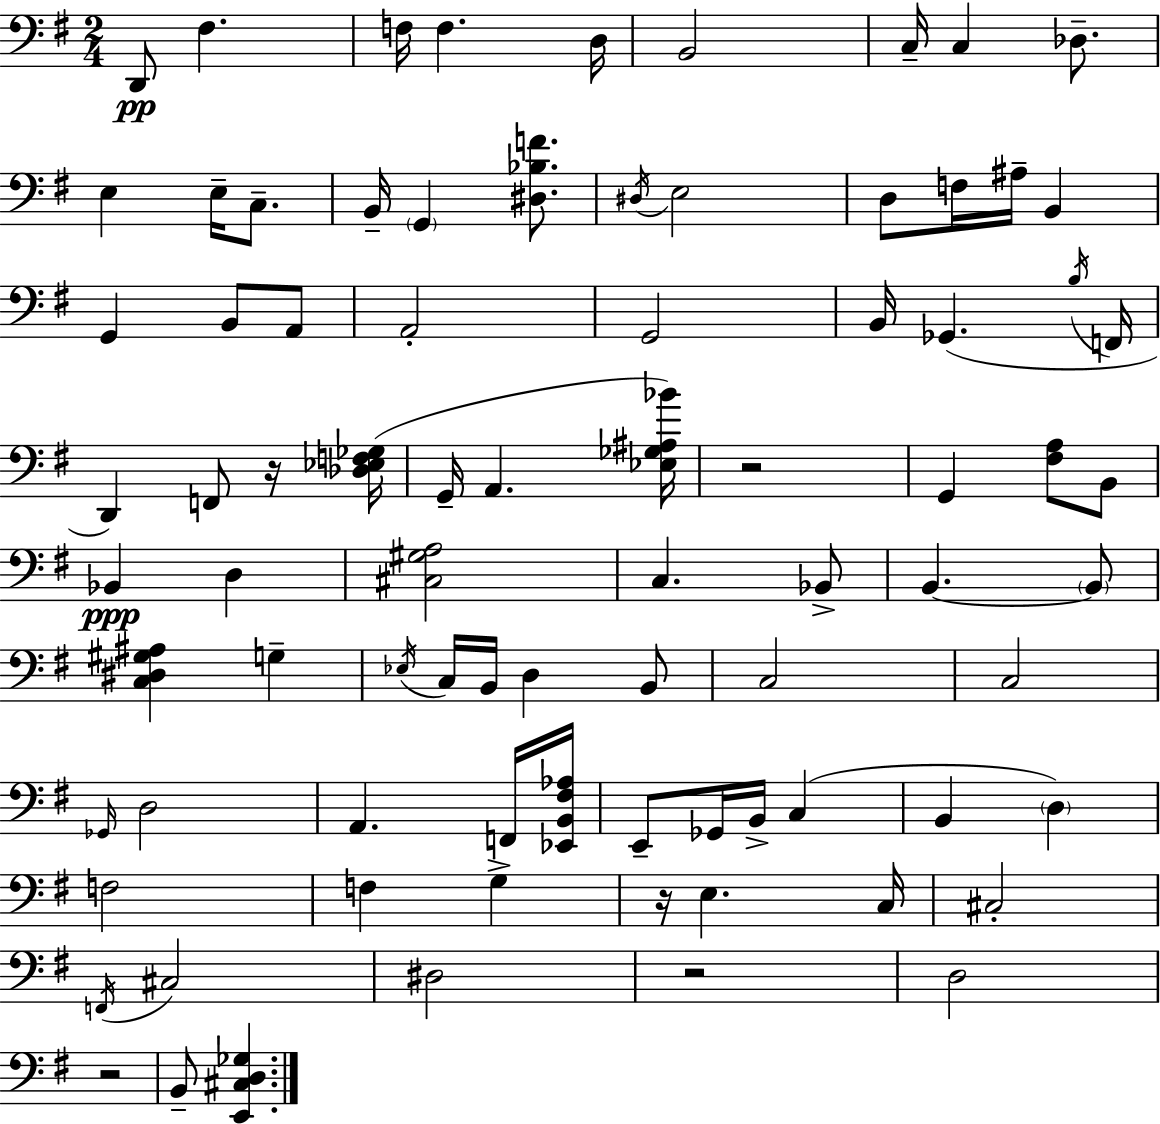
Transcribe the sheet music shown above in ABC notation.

X:1
T:
M:2/4
L:1/8
K:Em clef=bass
!pp!D,, F,3 | =F,/2 =F,3 D,/2 | B,,4 | !tenuto!C,/2 C,2 !tenuto!_D,3/2 |
E,2 !tenuto!E,/2 !tenuto!C,3/2 | !tenuto!B,,/2 G,,2 [^D,_B,=F]3/2 | {/^D,/2} E,4 | D, =F,/2 !tenuto!^A,/2 B,,2 |
G,,2 B,, A,, | .A,,4 | G,,4 | B,,/2 (_G,,3 {/B,/2} =F,,/2 |
D,,2) =F,, z/2 ([_D,_E,=F,_G,]/2 | !tenuto!G,,/2 A,,3 [_E,_G,^A,_B]/2) | z4 | G,,2 [F,A,] B,, |
!ppp!_B,,2 D,2 | [^C,^G,A,]4 | C,3 !accent!_B,, | B,,3- B,, |
[C,^D,^G,^A,]2 !tenuto!=G,2 | {/_E,/2} C,/2 B,,/2 D,2 B,, | C,4 | C,4 |
{_G,,/2} D,4 | A,,3 =F,,/2 [_E,,B,,^F,_A,]/2 | !tenuto!E,, _G,,/2 !accent!B,,/2 (C,2 | B,,2 D,2) |
=F,4 | =F,2 !accent!G,2 | z/2 E,3 C,/2 | .^C,4 |
{/=F,,/2} ^C,4 | ^D,4 | z4 | D,4 |
z4 | !tenuto!B,, [E,,^C,D,_G,]3 |]